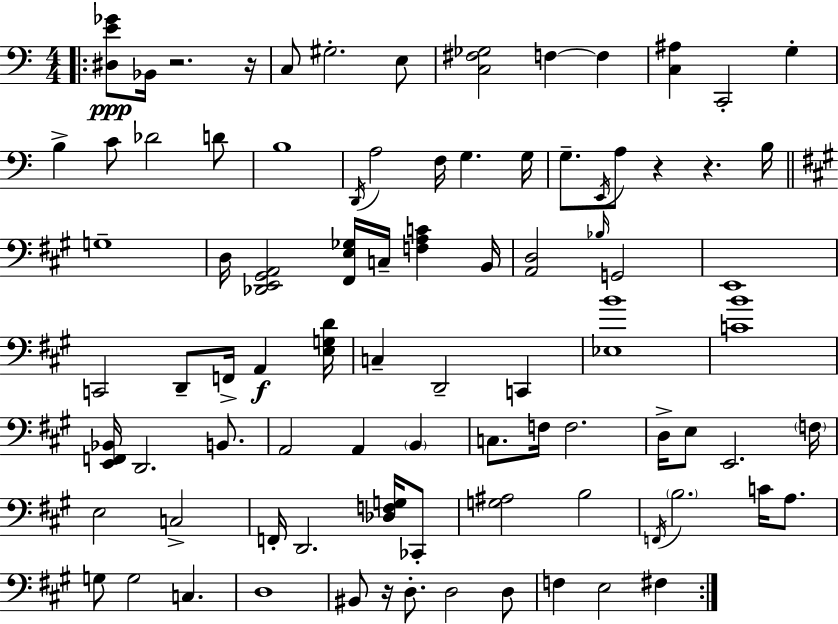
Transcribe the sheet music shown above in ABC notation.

X:1
T:
M:4/4
L:1/8
K:Am clef=bass
|: !ppp![^D,E_G] _B,,/2 z6 z/2 | C, .^G,6 E, | [C,^F,_G,]4 =F,2- =F,2 | [C,^A,]2 .C,,4 .G,2 |
!accent!B,2 C _D4 =D | B,8 | {/D,,/2} A,4 F,/2 G,3 G,/2 | !tenuto!G,3/2 {/E,,/2} A, z2 z3 B,/2 ||
K:A clef=bass
!tenuto!=G,8 | D,/2 [_D,,E,,G,,A,,]4 [F,,E,_G,]/2 !tenuto!=C,/2 [=F,A,=C]2 B,,/2 | [A,,D,]4 {_B,/2} =G,,4 | E,,8 |
=C,,4 !tenuto!D,, !accent!=F,,/2 !f!A,,2 [E,=G,D]/2 | !tenuto!=C,2 !tenuto!D,,4 =C,,2 | [_E,B]8 | [=CB]8 |
[E,,=F,,_B,,]/2 D,,6 =B,,3/2 | A,,4 A,,2 B,,2 | =C,3/2 =F,/2 =F,6 | !accent!D,/2 E, E,,6 =F,/2 |
E,4 !accent!=C,4 | .=F,,/2 D,,6 [_D,=F,=G,]/2 ._C,, | [=G,^A,]4 B,4 | {/=F,,/2} B,6 =C/2 A,3/2 |
=G, =G,4 =C,3 | D,8 | ^B,, z/2 .D,3/2 D,4 D, | =F,2 E,4 ^F,2 :|